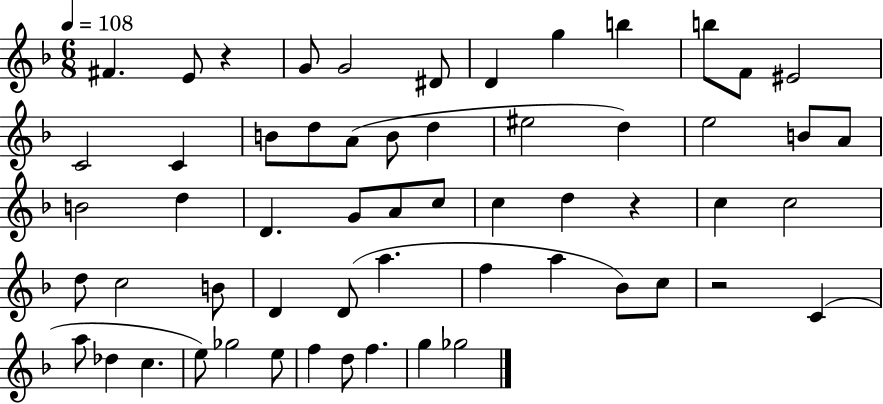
{
  \clef treble
  \numericTimeSignature
  \time 6/8
  \key f \major
  \tempo 4 = 108
  fis'4. e'8 r4 | g'8 g'2 dis'8 | d'4 g''4 b''4 | b''8 f'8 eis'2 | \break c'2 c'4 | b'8 d''8 a'8( b'8 d''4 | eis''2 d''4) | e''2 b'8 a'8 | \break b'2 d''4 | d'4. g'8 a'8 c''8 | c''4 d''4 r4 | c''4 c''2 | \break d''8 c''2 b'8 | d'4 d'8( a''4. | f''4 a''4 bes'8) c''8 | r2 c'4( | \break a''8 des''4 c''4. | e''8) ges''2 e''8 | f''4 d''8 f''4. | g''4 ges''2 | \break \bar "|."
}